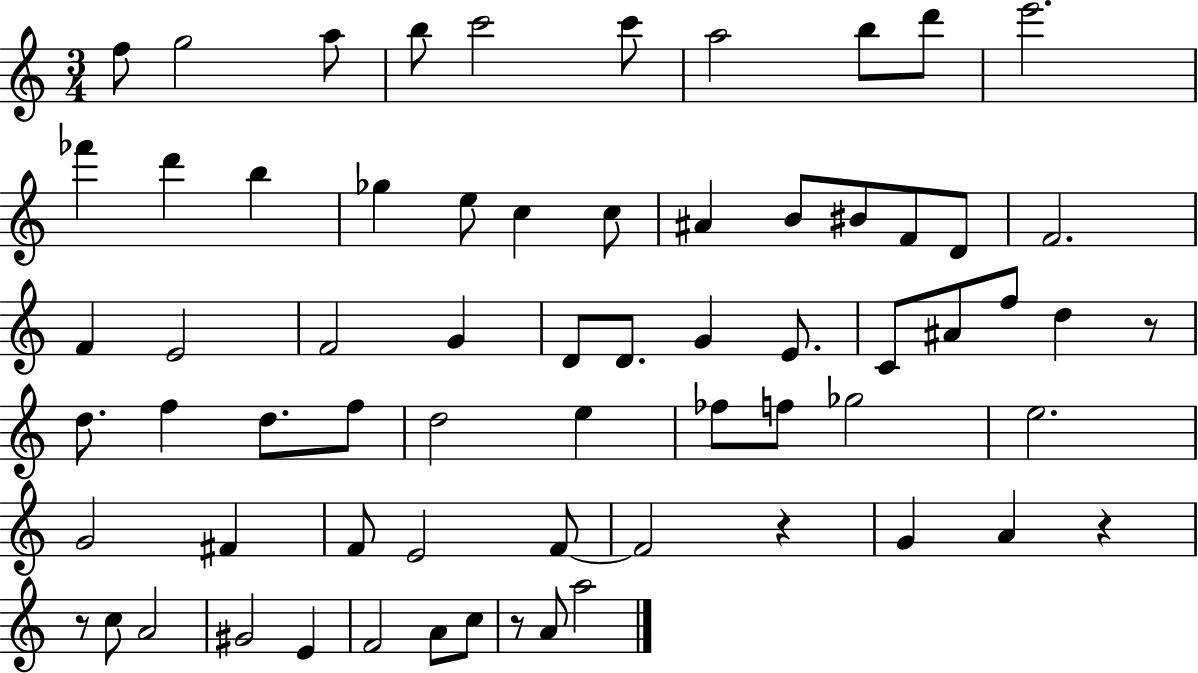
F5/e G5/h A5/e B5/e C6/h C6/e A5/h B5/e D6/e E6/h. Fb6/q D6/q B5/q Gb5/q E5/e C5/q C5/e A#4/q B4/e B#4/e F4/e D4/e F4/h. F4/q E4/h F4/h G4/q D4/e D4/e. G4/q E4/e. C4/e A#4/e F5/e D5/q R/e D5/e. F5/q D5/e. F5/e D5/h E5/q Fb5/e F5/e Gb5/h E5/h. G4/h F#4/q F4/e E4/h F4/e F4/h R/q G4/q A4/q R/q R/e C5/e A4/h G#4/h E4/q F4/h A4/e C5/e R/e A4/e A5/h